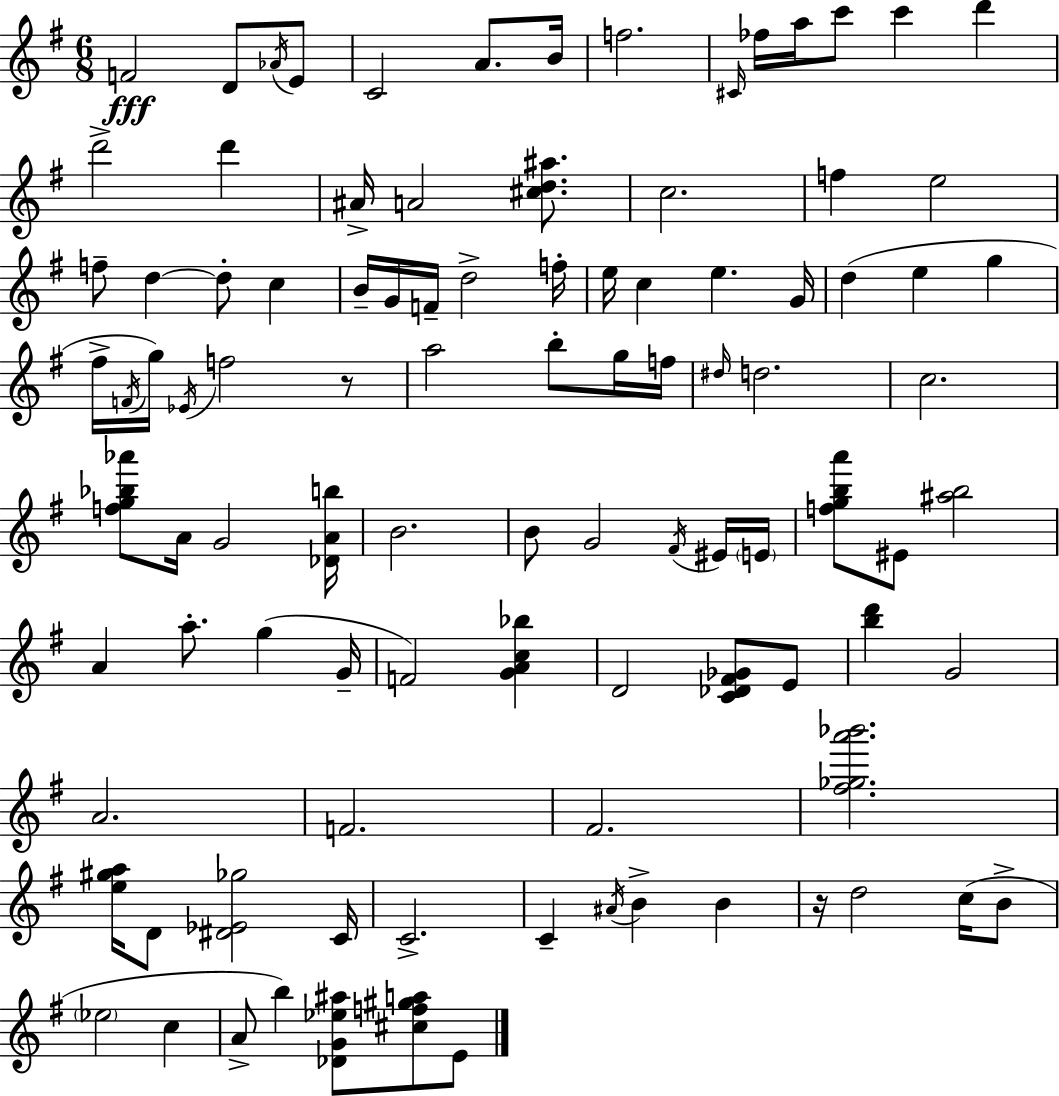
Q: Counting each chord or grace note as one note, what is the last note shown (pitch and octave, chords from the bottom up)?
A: E4